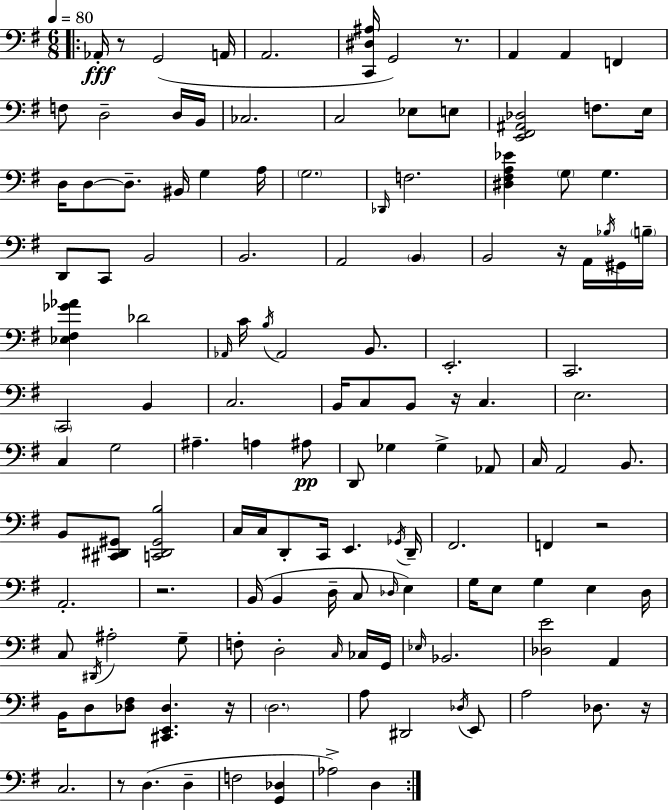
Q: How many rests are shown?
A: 9